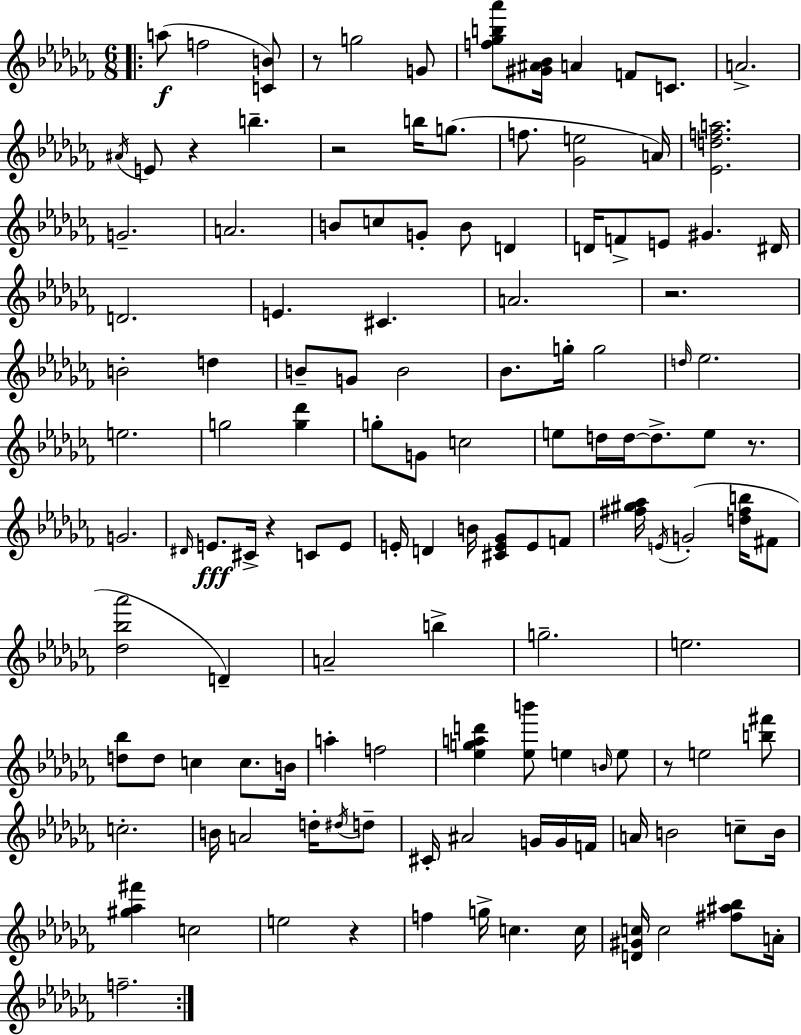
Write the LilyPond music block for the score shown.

{
  \clef treble
  \numericTimeSignature
  \time 6/8
  \key aes \minor
  \repeat volta 2 { \bar ".|:" a''8(\f f''2 <c' b'>8) | r8 g''2 g'8 | <f'' ges'' b'' aes'''>8 <gis' ais' bes'>16 a'4 f'8 c'8. | a'2.-> | \break \acciaccatura { ais'16 } e'8 r4 b''4.-- | r2 b''16 g''8.( | f''8. <ges' e''>2 a'16) | <ees' d'' f'' a''>2. | \break g'2.-- | a'2. | b'8 c''8 g'8-. b'8 d'4 | d'16 f'8-> e'8 gis'4. dis'16 | \break d'2. | e'4. cis'4. | a'2. | r2. | \break b'2-. d''4 | b'8-- g'8 b'2 | bes'8. g''16-. g''2 | \grace { d''16 } ees''2. | \break e''2. | g''2 <g'' des'''>4 | g''8-. g'8 c''2 | e''8 d''16 d''16~ d''8.-> e''8 r8. | \break g'2. | \grace { dis'16 } e'8.\fff cis'16-> r4 c'8 e'8 | e'16-. d'4 b'16 <cis' e' ges'>8 e'8 f'8 | <fis'' gis'' aes''>16 \acciaccatura { e'16 }( g'2-. <d'' fis'' b''>16 fis'8 | \break <des'' bes'' aes'''>2 d'4--) | a'2-- b''4-> | g''2.-- | e''2. | \break <d'' bes''>8 d''8 c''4 c''8. b'16 | a''4-. f''2 | <ees'' g'' a'' d'''>4 <ees'' b'''>8 e''4 \grace { b'16 } e''8 | r8 e''2 <b'' fis'''>8 | \break c''2.-. | b'16 a'2 d''16-. \acciaccatura { dis''16 } d''8-- | cis'16-. ais'2 g'16 g'16 f'16 | a'16 b'2 c''8-- b'16 | \break <gis'' aes'' fis'''>4 c''2 | e''2 r4 | f''4 g''16-> c''4. c''16 | <d' gis' c''>16 c''2 <fis'' ais'' bes''>8 a'16-. | \break f''2.-- | }
}